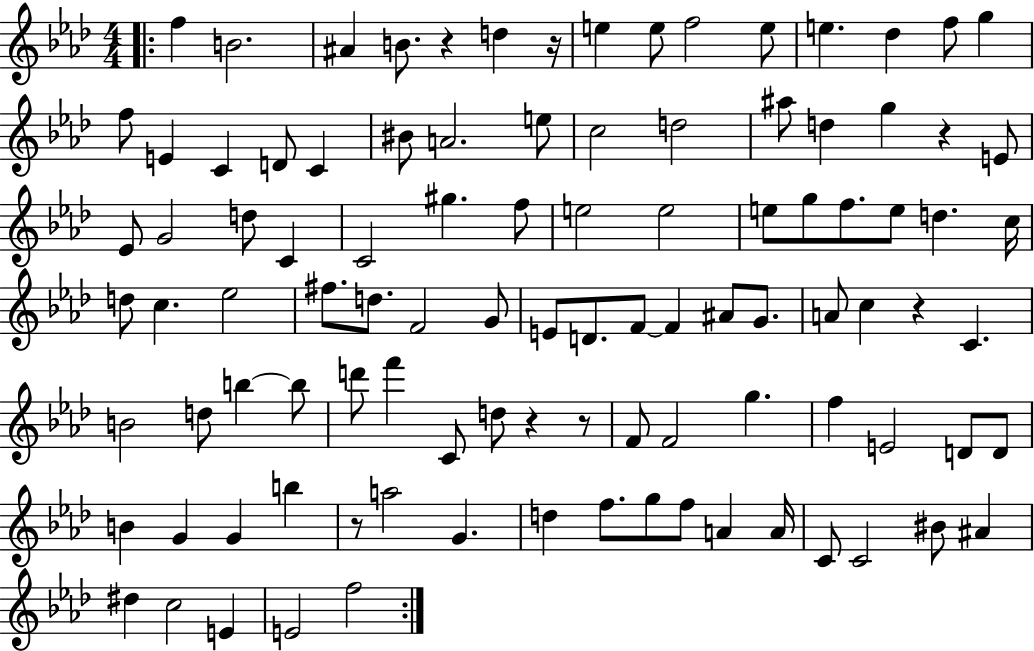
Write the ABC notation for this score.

X:1
T:
M:4/4
L:1/8
K:Ab
|: f2 =B6 | ^A2 =B3/2 z2 =d2 z/2 | =e2 =e f4 =e | =e3 d2 f g2 |
f =E2 C2 =D C2 | ^B =A6 =e | c4 =d4 | ^a =d2 g2 z2 =E |
E G4 =d C2 | C4 ^g3 f | =e4 =e4 | =e g f3/2 =e =d3 c/2 |
=d c3 e4 | ^f3/2 =d3/2 =F4 G | =E =D3/2 F- F2 ^A G3/2 | =A c2 z2 C3 |
=B4 =d =b2- =b | =d' f'2 C =d z2 z | F F4 g3 | f2 =E4 =D =D |
=B2 G2 G2 =b2 | z =a4 G3 | =d2 f3/2 g f =A2 =A/2 | C C4 ^B ^A2 |
^d2 c4 =E2 | =E4 f4 :|